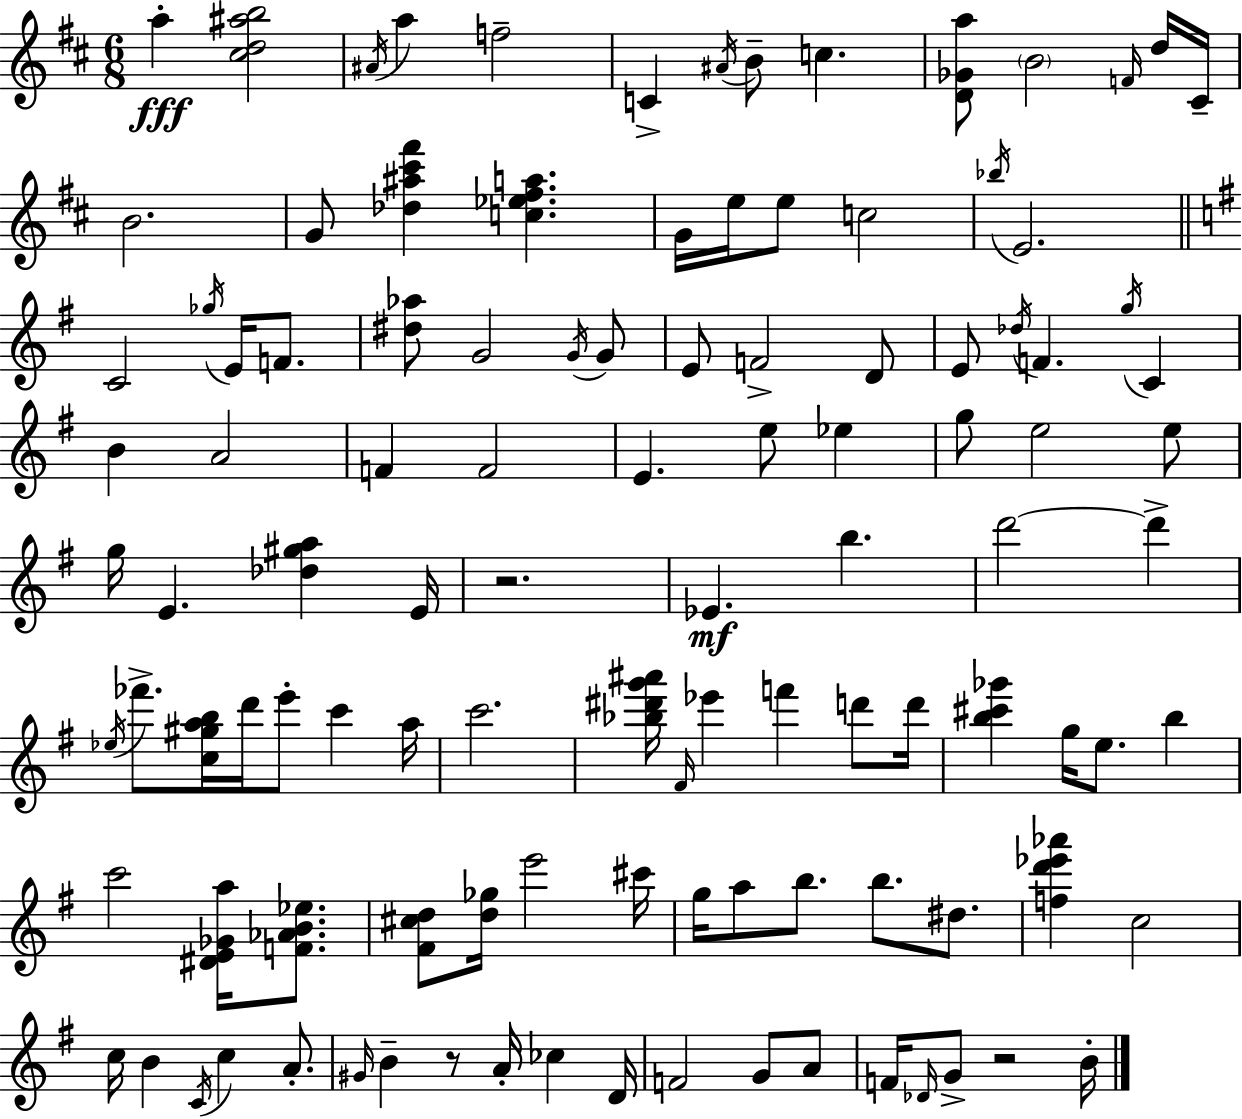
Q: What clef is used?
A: treble